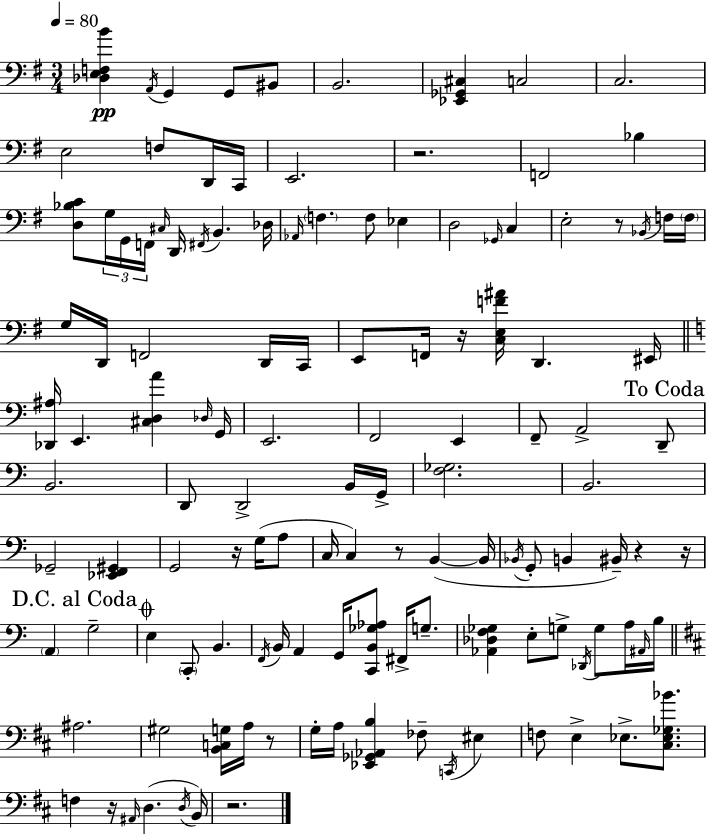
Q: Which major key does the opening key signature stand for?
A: G major